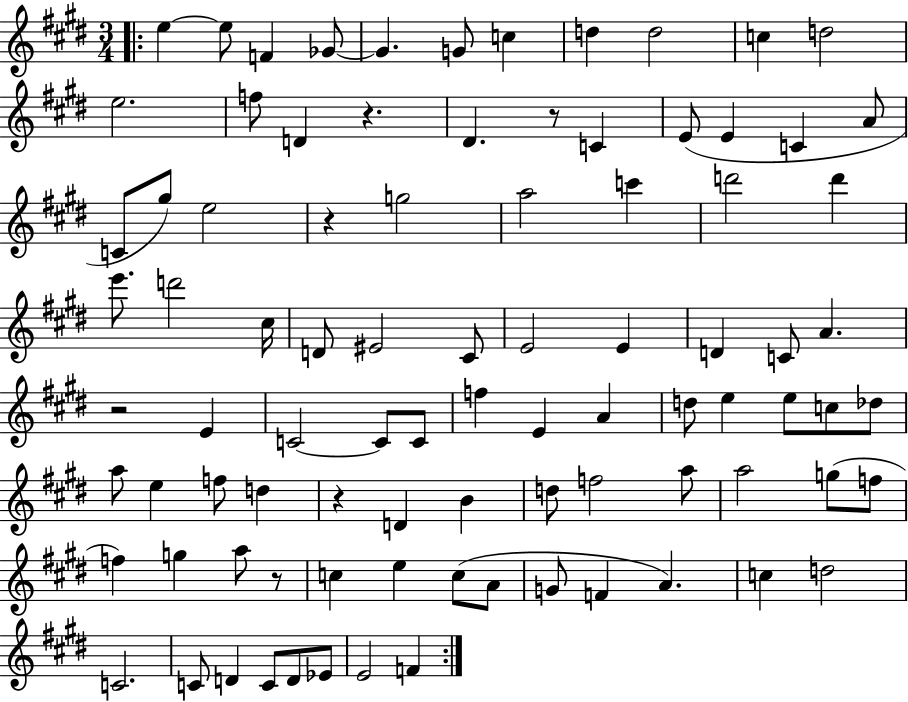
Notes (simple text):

E5/q E5/e F4/q Gb4/e Gb4/q. G4/e C5/q D5/q D5/h C5/q D5/h E5/h. F5/e D4/q R/q. D#4/q. R/e C4/q E4/e E4/q C4/q A4/e C4/e G#5/e E5/h R/q G5/h A5/h C6/q D6/h D6/q E6/e. D6/h C#5/s D4/e E#4/h C#4/e E4/h E4/q D4/q C4/e A4/q. R/h E4/q C4/h C4/e C4/e F5/q E4/q A4/q D5/e E5/q E5/e C5/e Db5/e A5/e E5/q F5/e D5/q R/q D4/q B4/q D5/e F5/h A5/e A5/h G5/e F5/e F5/q G5/q A5/e R/e C5/q E5/q C5/e A4/e G4/e F4/q A4/q. C5/q D5/h C4/h. C4/e D4/q C4/e D4/e Eb4/e E4/h F4/q